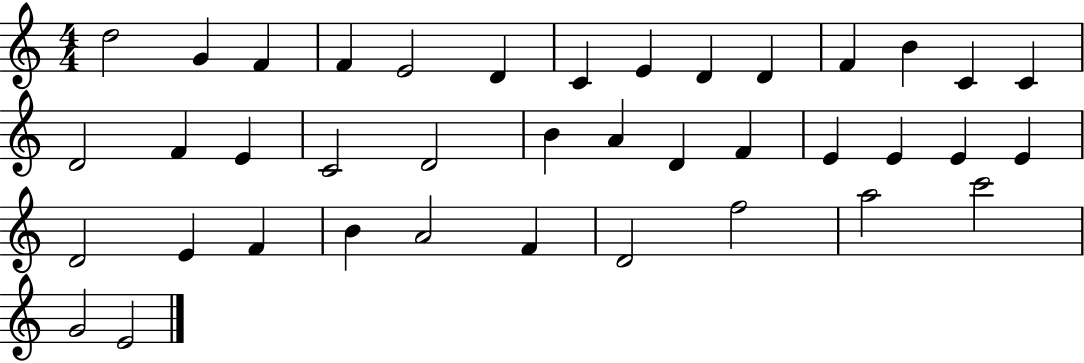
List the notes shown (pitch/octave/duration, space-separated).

D5/h G4/q F4/q F4/q E4/h D4/q C4/q E4/q D4/q D4/q F4/q B4/q C4/q C4/q D4/h F4/q E4/q C4/h D4/h B4/q A4/q D4/q F4/q E4/q E4/q E4/q E4/q D4/h E4/q F4/q B4/q A4/h F4/q D4/h F5/h A5/h C6/h G4/h E4/h